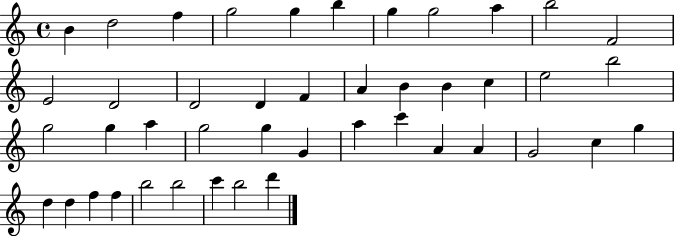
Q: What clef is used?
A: treble